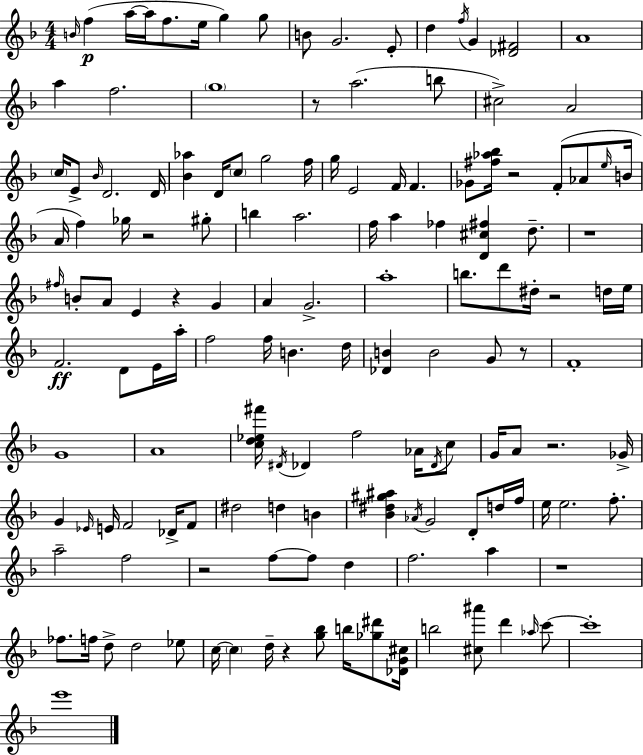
{
  \clef treble
  \numericTimeSignature
  \time 4/4
  \key d \minor
  \grace { b'16 }\p f''4( a''16~ a''16 f''8. e''16 g''4) g''8 | b'8 g'2. e'8-. | d''4 \acciaccatura { f''16 } g'4 <des' fis'>2 | a'1 | \break a''4 f''2. | \parenthesize g''1 | r8 a''2.( b''8 | cis''2->) a'2 | \break \parenthesize c''16 e'8-> \grace { bes'16 } d'2. d'16 | <bes' aes''>4 d'16 \parenthesize c''8 g''2 f''16 | g''16 e'2 f'16 f'4. | ges'8 <fis'' aes'' bes''>16 r2 f'8-.( aes'8 \grace { e''16 } b'16 | \break a'16 f''4) ges''16 r2 gis''8-. | b''4 a''2. | f''16 a''4 fes''4 <d' cis'' fis''>4 d''8.-- | r1 | \break \grace { fis''16 } b'8-. a'8 e'4 r4 g'4 | a'4 g'2.-> | a''1-. | b''8. d'''8 dis''16-. r2 d''16 e''16 | \break f'2.\ff d'8 e'16 a''16-. | f''2 f''16 b'4. d''16 | <des' b'>4 b'2 g'8 r8 | f'1-. | \break g'1 | a'1 | <c'' d'' ees'' fis'''>16 \acciaccatura { dis'16 } des'4 f''2 aes'16 \acciaccatura { des'16 } c''8 | g'16 a'8 r2. ges'16-> | \break g'4 \grace { ees'16 } e'16 f'2 des'16-> f'8 | dis''2 d''4 b'4 | <bes' dis'' gis'' ais''>4 \acciaccatura { aes'16 } g'2 d'8-. d''16 f''16 | e''16 e''2. f''8.-. | \break a''2-- f''2 | r2 f''8~ f''8 d''4 | f''2. a''4 | r1 | \break fes''8. f''16 d''8-> d''2 ees''8 | c''16~ \parenthesize c''4 d''16-- r4 <g'' bes''>8 b''16 <ges'' dis'''>8 <des' g' cis''>16 | b''2 <cis'' ais'''>8 d'''4 \grace { aes''16 } c'''8~ | c'''1-. | \break e'''1 | \bar "|."
}